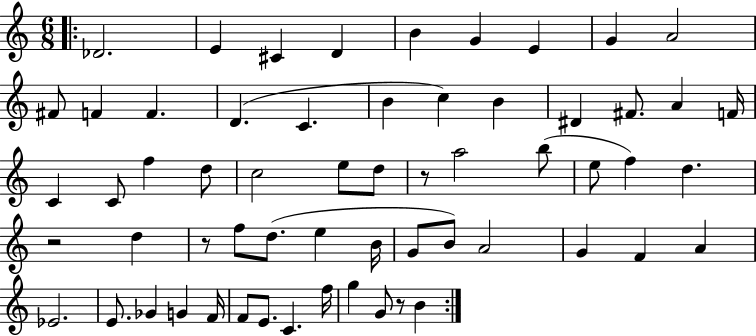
Db4/h. E4/q C#4/q D4/q B4/q G4/q E4/q G4/q A4/h F#4/e F4/q F4/q. D4/q. C4/q. B4/q C5/q B4/q D#4/q F#4/e. A4/q F4/s C4/q C4/e F5/q D5/e C5/h E5/e D5/e R/e A5/h B5/e E5/e F5/q D5/q. R/h D5/q R/e F5/e D5/e. E5/q B4/s G4/e B4/e A4/h G4/q F4/q A4/q Eb4/h. E4/e. Gb4/q G4/q F4/s F4/e E4/e. C4/q. F5/s G5/q G4/e R/e B4/q